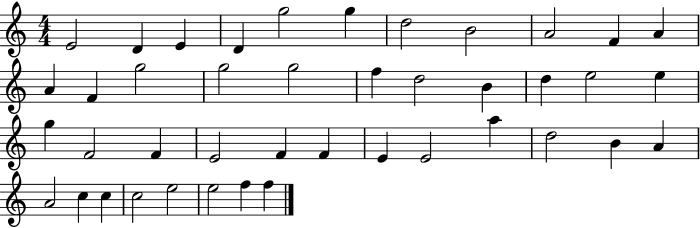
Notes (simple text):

E4/h D4/q E4/q D4/q G5/h G5/q D5/h B4/h A4/h F4/q A4/q A4/q F4/q G5/h G5/h G5/h F5/q D5/h B4/q D5/q E5/h E5/q G5/q F4/h F4/q E4/h F4/q F4/q E4/q E4/h A5/q D5/h B4/q A4/q A4/h C5/q C5/q C5/h E5/h E5/h F5/q F5/q